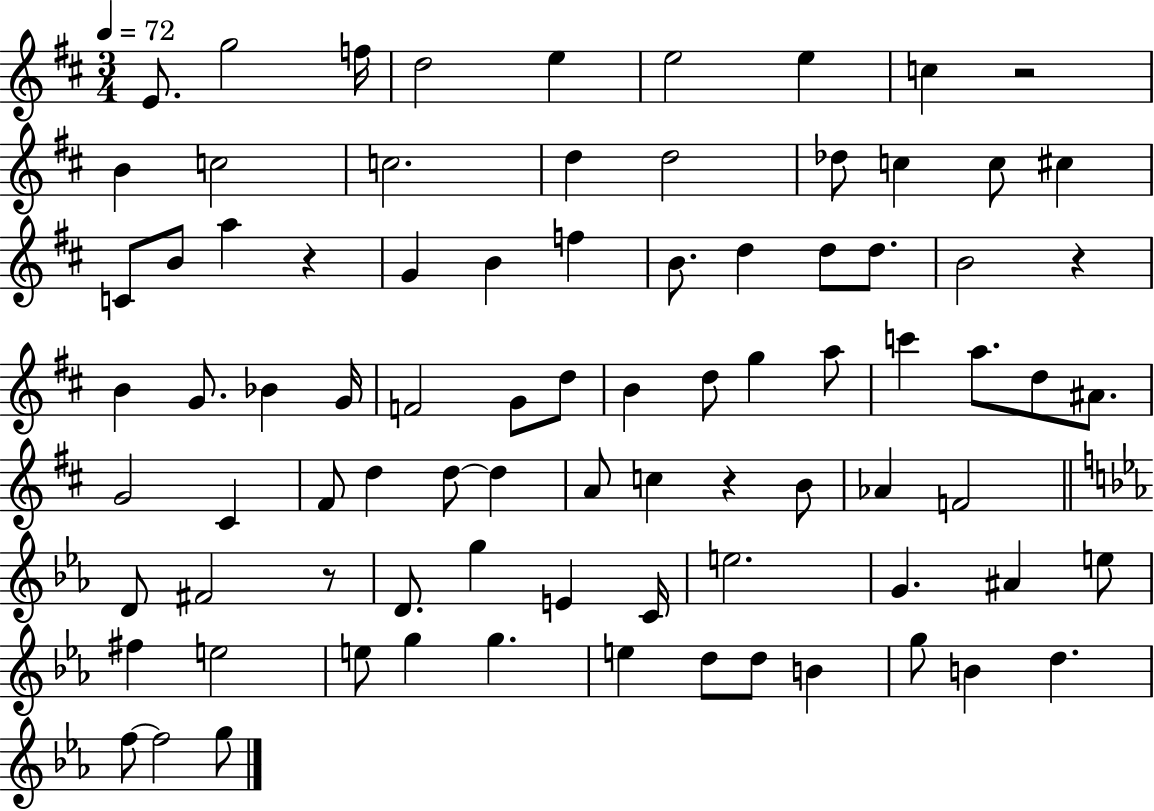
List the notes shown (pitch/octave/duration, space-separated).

E4/e. G5/h F5/s D5/h E5/q E5/h E5/q C5/q R/h B4/q C5/h C5/h. D5/q D5/h Db5/e C5/q C5/e C#5/q C4/e B4/e A5/q R/q G4/q B4/q F5/q B4/e. D5/q D5/e D5/e. B4/h R/q B4/q G4/e. Bb4/q G4/s F4/h G4/e D5/e B4/q D5/e G5/q A5/e C6/q A5/e. D5/e A#4/e. G4/h C#4/q F#4/e D5/q D5/e D5/q A4/e C5/q R/q B4/e Ab4/q F4/h D4/e F#4/h R/e D4/e. G5/q E4/q C4/s E5/h. G4/q. A#4/q E5/e F#5/q E5/h E5/e G5/q G5/q. E5/q D5/e D5/e B4/q G5/e B4/q D5/q. F5/e F5/h G5/e